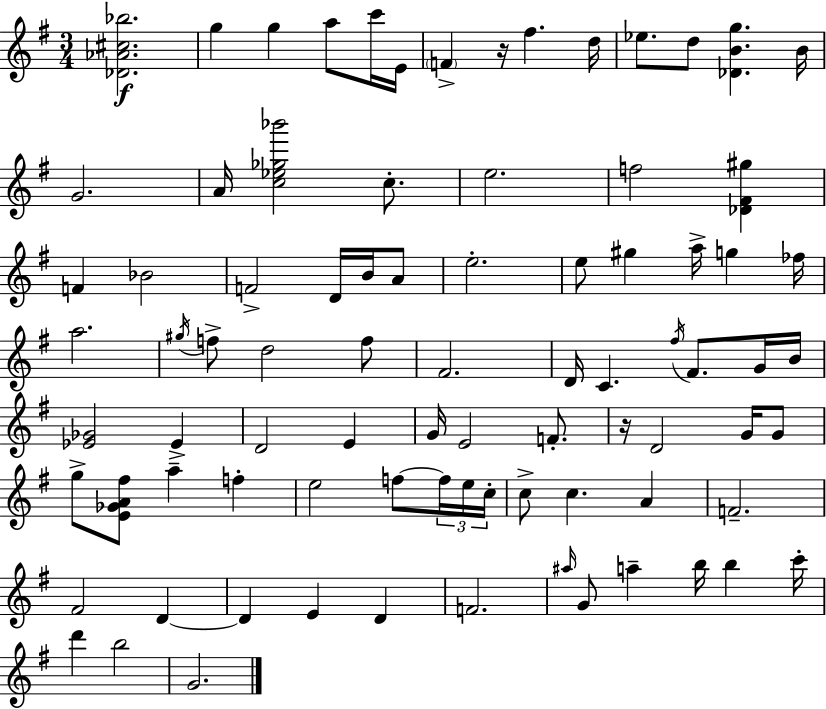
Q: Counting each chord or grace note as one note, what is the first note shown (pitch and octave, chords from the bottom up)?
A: [Db4,Ab4,C#5,Bb5]